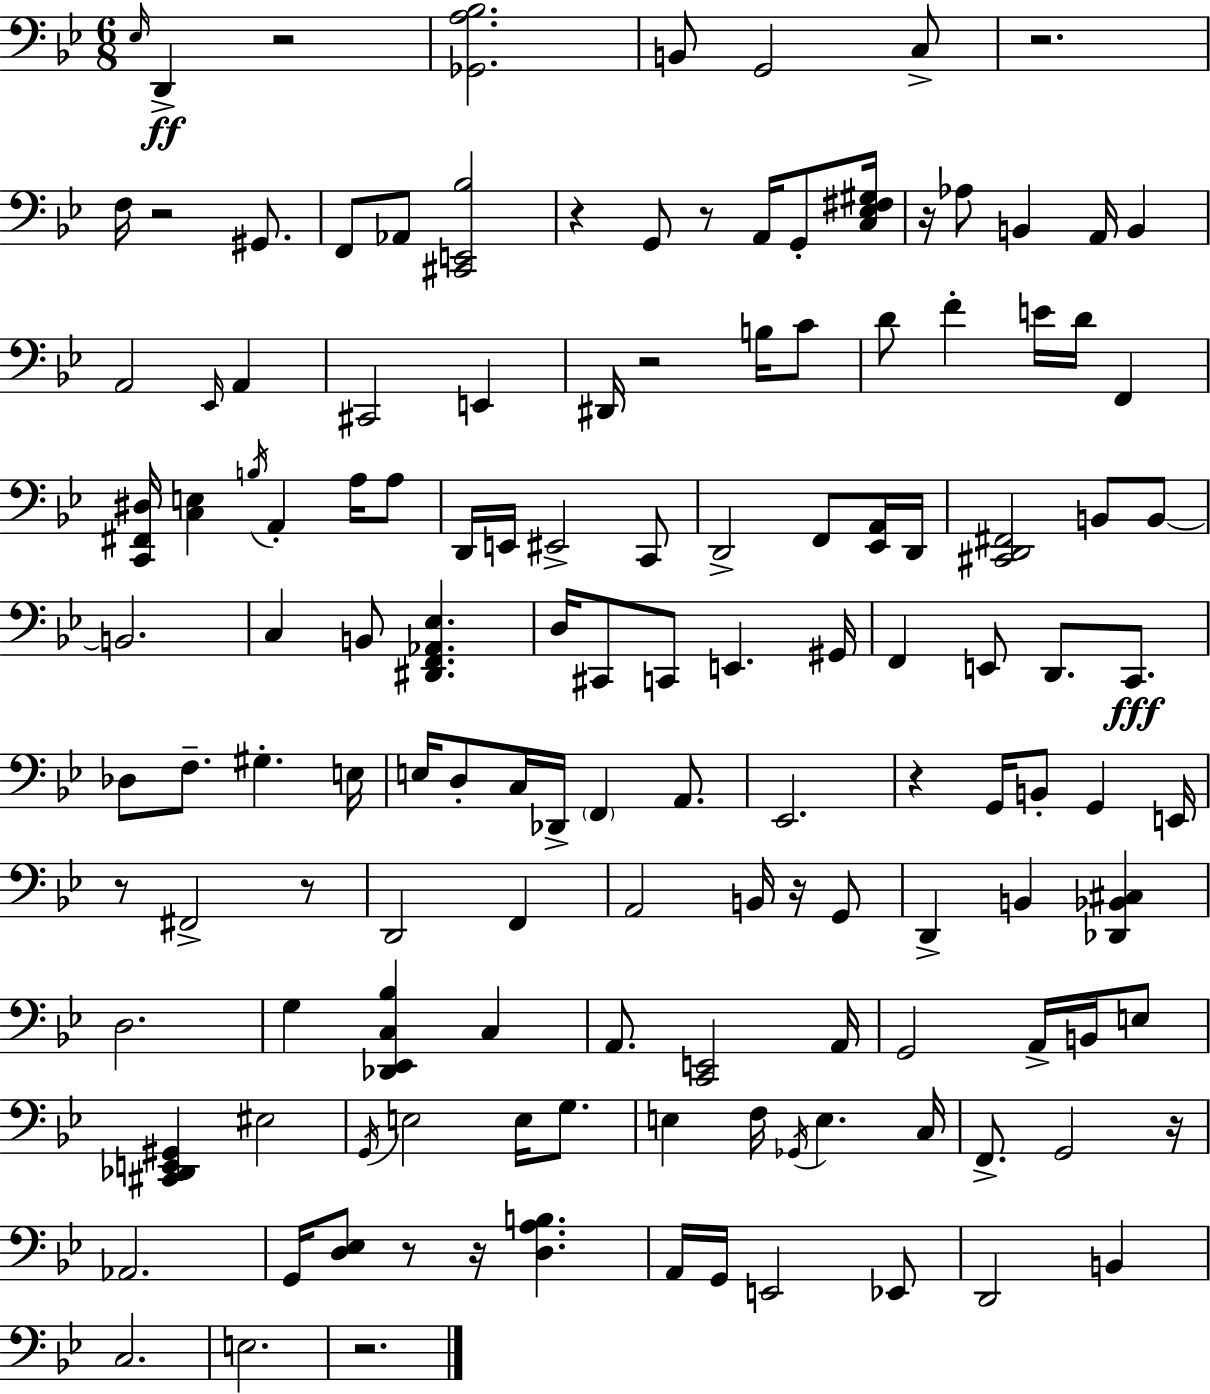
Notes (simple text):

{Eb3/s} D2/q R/h [Gb2,A3,Bb3]/h. B2/e G2/h C3/e R/h. F3/s R/h G#2/e. F2/e Ab2/e [C#2,E2,Bb3]/h R/q G2/e R/e A2/s G2/e [C3,Eb3,F#3,G#3]/s R/s Ab3/e B2/q A2/s B2/q A2/h {Eb2/s} A2/q C#2/h E2/q D#2/s R/h B3/s C4/e D4/e F4/q E4/s D4/s F2/q [C2,F#2,D#3]/s [C3,E3]/q {B3/s} A2/q A3/s A3/e D2/s E2/s E#2/h C2/e D2/h F2/e [Eb2,A2]/s D2/s [C#2,D2,F#2]/h B2/e B2/e B2/h. C3/q B2/e [D#2,F2,Ab2,Eb3]/q. D3/s C#2/e C2/e E2/q. G#2/s F2/q E2/e D2/e. C2/e. Db3/e F3/e. G#3/q. E3/s E3/s D3/e C3/s Db2/s F2/q A2/e. Eb2/h. R/q G2/s B2/e G2/q E2/s R/e F#2/h R/e D2/h F2/q A2/h B2/s R/s G2/e D2/q B2/q [Db2,Bb2,C#3]/q D3/h. G3/q [Db2,Eb2,C3,Bb3]/q C3/q A2/e. [C2,E2]/h A2/s G2/h A2/s B2/s E3/e [C#2,Db2,E2,G#2]/q E#3/h {G2/s} E3/h E3/s G3/e. E3/q F3/s {Gb2/s} E3/q. C3/s F2/e. G2/h R/s Ab2/h. G2/s [D3,Eb3]/e R/e R/s [D3,A3,B3]/q. A2/s G2/s E2/h Eb2/e D2/h B2/q C3/h. E3/h. R/h.